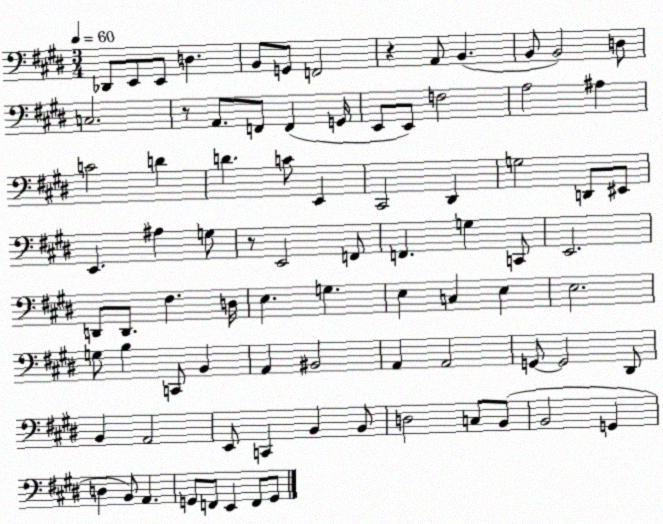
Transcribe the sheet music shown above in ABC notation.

X:1
T:
M:3/4
L:1/8
Q:1/4=60
K:E clef=bass
_D,, E,, E,, =D,3 | B,, =G,, =F,,4 | z2 A,, (B,,3 | B,, B,,4) =D, |
=C,6 | z A,,3/2 =F,, (=F,,2 =G,,/2 | E,, E,,) =F,4 | A,4 ^A,2 |
=C4 =D2 | =D3 =C E,,2 | C,,4 D,,2 | =G,4 =D,, ^E,, |
E,,3 ^A,2 =G, | z E,,4 =F,, | =F,,3 =G,2 =C,, | E,,6 |
=D,, =D,,3/2 F,3 =D,/2 | E,3 =G,3 | E,2 =C,2 E,2 | E,6 |
=G, B,2 =C,, B,,2 | A,,2 ^B,,4 | A,,2 A,,4 | =G,,- =G,,4 D,, |
B,,2 A,,4 | E,, =C,,2 B,,2 B,, | =D,4 =C, (B,, | B,,4 =G,,2 |
=D,2 B,,) A,,3 | =G,, =F,, E,,2 =F,, =G,, |]